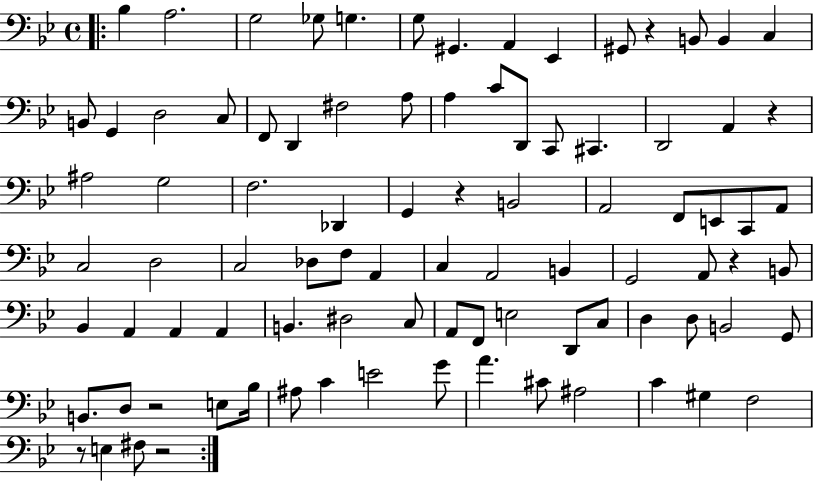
{
  \clef bass
  \time 4/4
  \defaultTimeSignature
  \key bes \major
  \repeat volta 2 { \bar ".|:" bes4 a2. | g2 ges8 g4. | g8 gis,4. a,4 ees,4 | gis,8 r4 b,8 b,4 c4 | \break b,8 g,4 d2 c8 | f,8 d,4 fis2 a8 | a4 c'8 d,8 c,8 cis,4. | d,2 a,4 r4 | \break ais2 g2 | f2. des,4 | g,4 r4 b,2 | a,2 f,8 e,8 c,8 a,8 | \break c2 d2 | c2 des8 f8 a,4 | c4 a,2 b,4 | g,2 a,8 r4 b,8 | \break bes,4 a,4 a,4 a,4 | b,4. dis2 c8 | a,8 f,8 e2 d,8 c8 | d4 d8 b,2 g,8 | \break b,8. d8 r2 e8 bes16 | ais8 c'4 e'2 g'8 | a'4. cis'8 ais2 | c'4 gis4 f2 | \break r8 e4 fis8 r2 | }
}